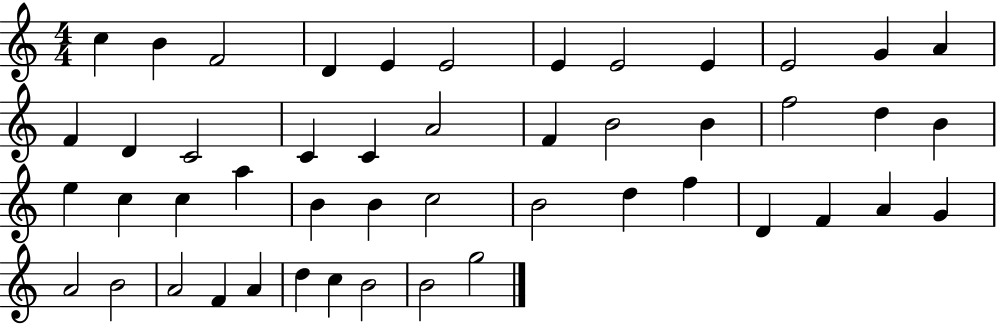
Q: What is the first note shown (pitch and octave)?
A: C5